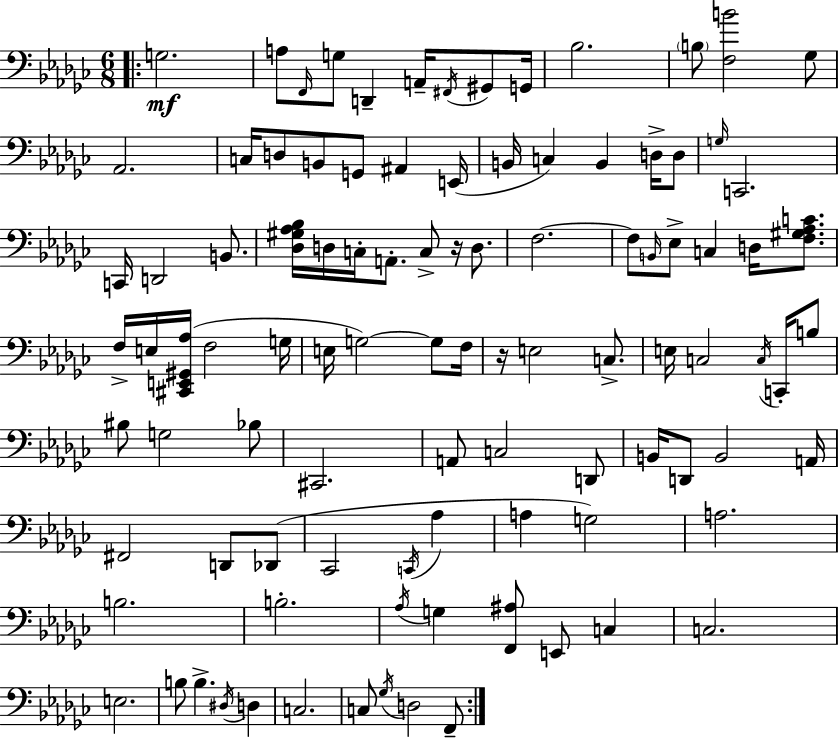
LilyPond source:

{
  \clef bass
  \numericTimeSignature
  \time 6/8
  \key ees \minor
  \repeat volta 2 { \bar ".|:" g2.\mf | a8 \grace { f,16 } g8 d,4-- a,16-- \acciaccatura { fis,16 } gis,8 g,16 | bes2. | \parenthesize b8 <f b'>2 ges8 | \break aes,2. | c16 d8 b,8 g,8 ais,4 e,16( | b,16 c4) b,4 d16-> d8 | \grace { g16 } c,2. | \break c,16 d,2 b,8. | <des gis aes bes>16 d16 c16-. a,8.-. c8-> r16 d8. | f2.~ | f8 \grace { b,16 } ees8-> c4 d16 <f gis aes c'>8. | \break f16-> e16 <cis, e, gis, aes>16( f2 g16 | e16 g2~) g8 f16 | r16 e2 c8.-> | e16 c2 \acciaccatura { c16 } c,16-. b8 | \break bis8 g2 bes8 | cis,2. | a,8 c2 d,8 | b,16 d,8 b,2 a,16 | \break fis,2 d,8 des,8( | ces,2 \acciaccatura { c,16 } aes4 | a4 g2) | a2. | \break b2. | b2.-. | \acciaccatura { aes16 } g4 <f, ais>8 e,8 c4 | c2. | \break e2. | b8 b4.-> \acciaccatura { dis16 } d4 | c2. | c8 \acciaccatura { ges16 } d2 f,8-- | \break }
}